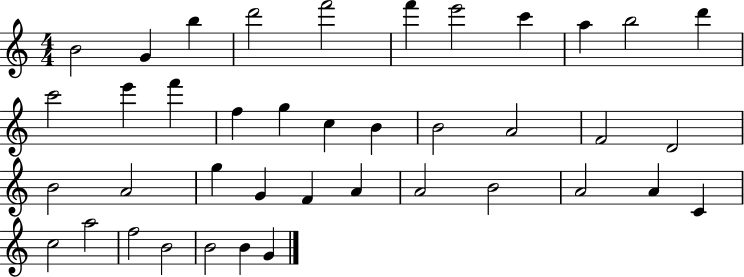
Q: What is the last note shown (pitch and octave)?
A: G4